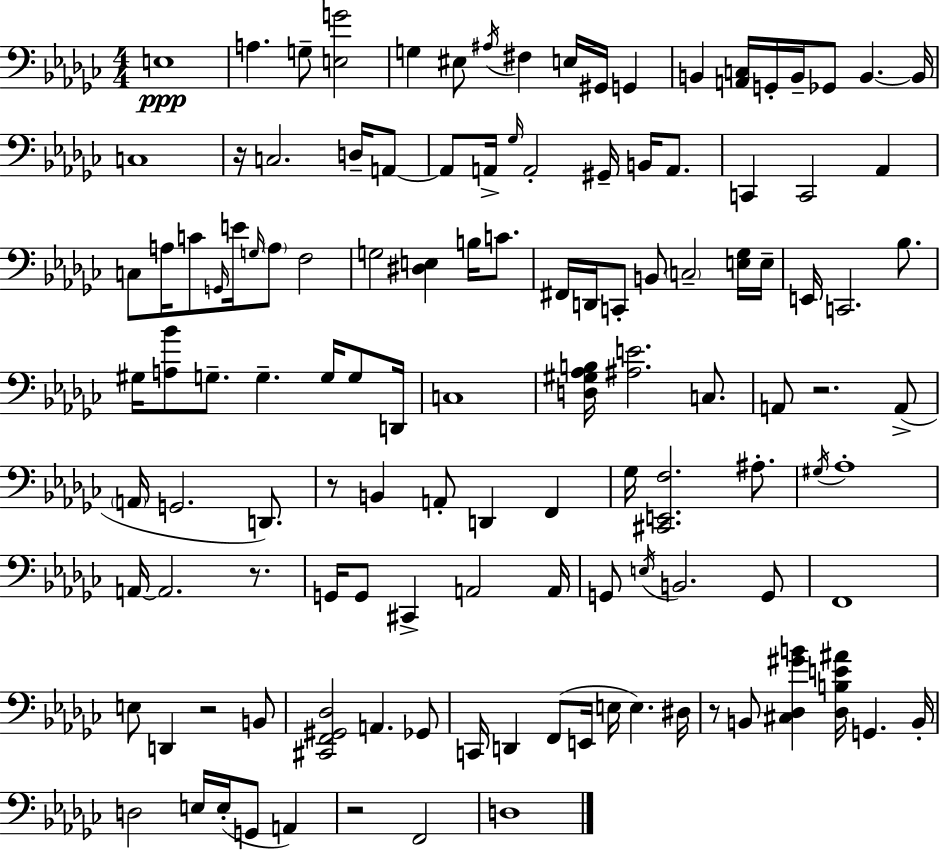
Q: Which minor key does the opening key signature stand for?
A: Eb minor